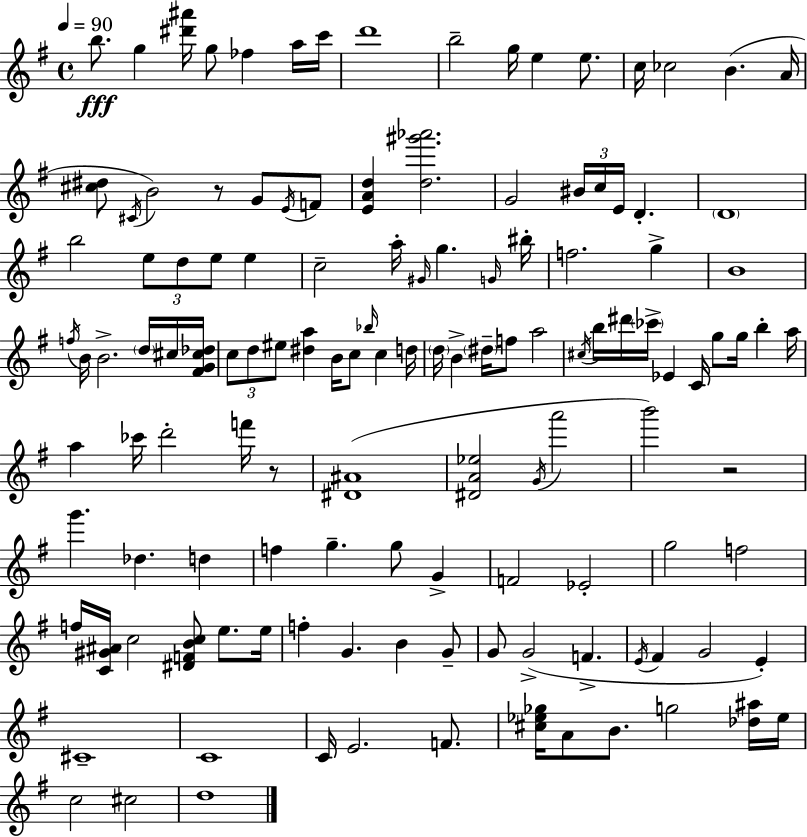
{
  \clef treble
  \time 4/4
  \defaultTimeSignature
  \key e \minor
  \tempo 4 = 90
  b''8.\fff g''4 <dis''' ais'''>16 g''8 fes''4 a''16 c'''16 | d'''1 | b''2-- g''16 e''4 e''8. | c''16 ces''2 b'4.( a'16 | \break <cis'' dis''>8 \acciaccatura { cis'16 } b'2) r8 g'8 \acciaccatura { e'16 } f'8 | <e' a' d''>4 <d'' gis''' aes'''>2. | g'2 \tuplet 3/2 { bis'16 c''16 e'16 } d'4.-. | \parenthesize d'1 | \break b''2 \tuplet 3/2 { e''8 d''8 e''8 } e''4 | c''2-- a''16-. \grace { gis'16 } g''4. \grace { g'16 } bis''16-. | f''2. g''4-> | b'1 | \break \acciaccatura { f''16 } b'16 b'2.-> \parenthesize d''16 cis''16 <fis' g' cis'' des''>16 | \tuplet 3/2 { c''8 d''8 eis''8 } <dis'' a''>4 b'16 c''8 \grace { bes''16 } c''4 d''16 | \parenthesize d''16 b'4-> \parenthesize dis''16-- f''8 a''2 | \acciaccatura { cis''16 } b''16 dis'''16 \parenthesize ces'''16-> ees'4 c'16 g''8 g''16 b''4-. a''16 | \break a''4 ces'''16 d'''2-. f'''16 r8 | <dis' ais'>1( | <dis' a' ees''>2 \acciaccatura { g'16 } a'''2 | b'''2) r2 | \break g'''4. des''4. d''4 | f''4 g''4.-- g''8 g'4-> | f'2 ees'2-. | g''2 f''2 | \break f''16 <c' gis' ais'>16 c''2 <dis' f' b' c''>8 e''8. e''16 | f''4-. g'4. b'4 g'8-- | g'8 g'2->( f'4.-> | \acciaccatura { e'16 } fis'4 g'2 e'4-.) | \break cis'1-- | c'1 | c'16 e'2. f'8. | <cis'' ees'' ges''>16 a'8 b'8. g''2 <des'' ais''>16 ees''16 | \break c''2 cis''2 | d''1 | \bar "|."
}